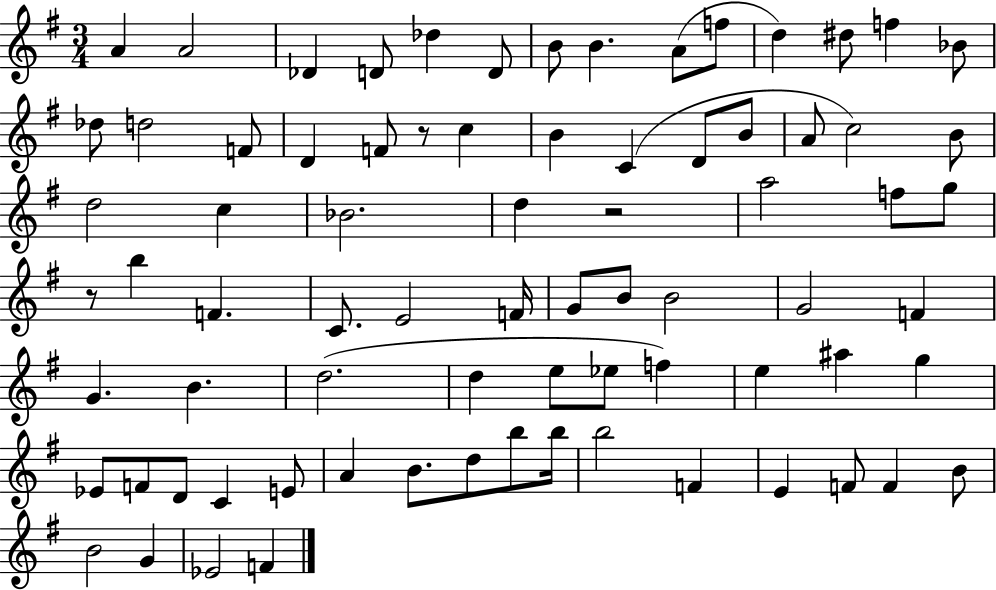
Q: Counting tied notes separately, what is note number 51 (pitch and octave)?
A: F5